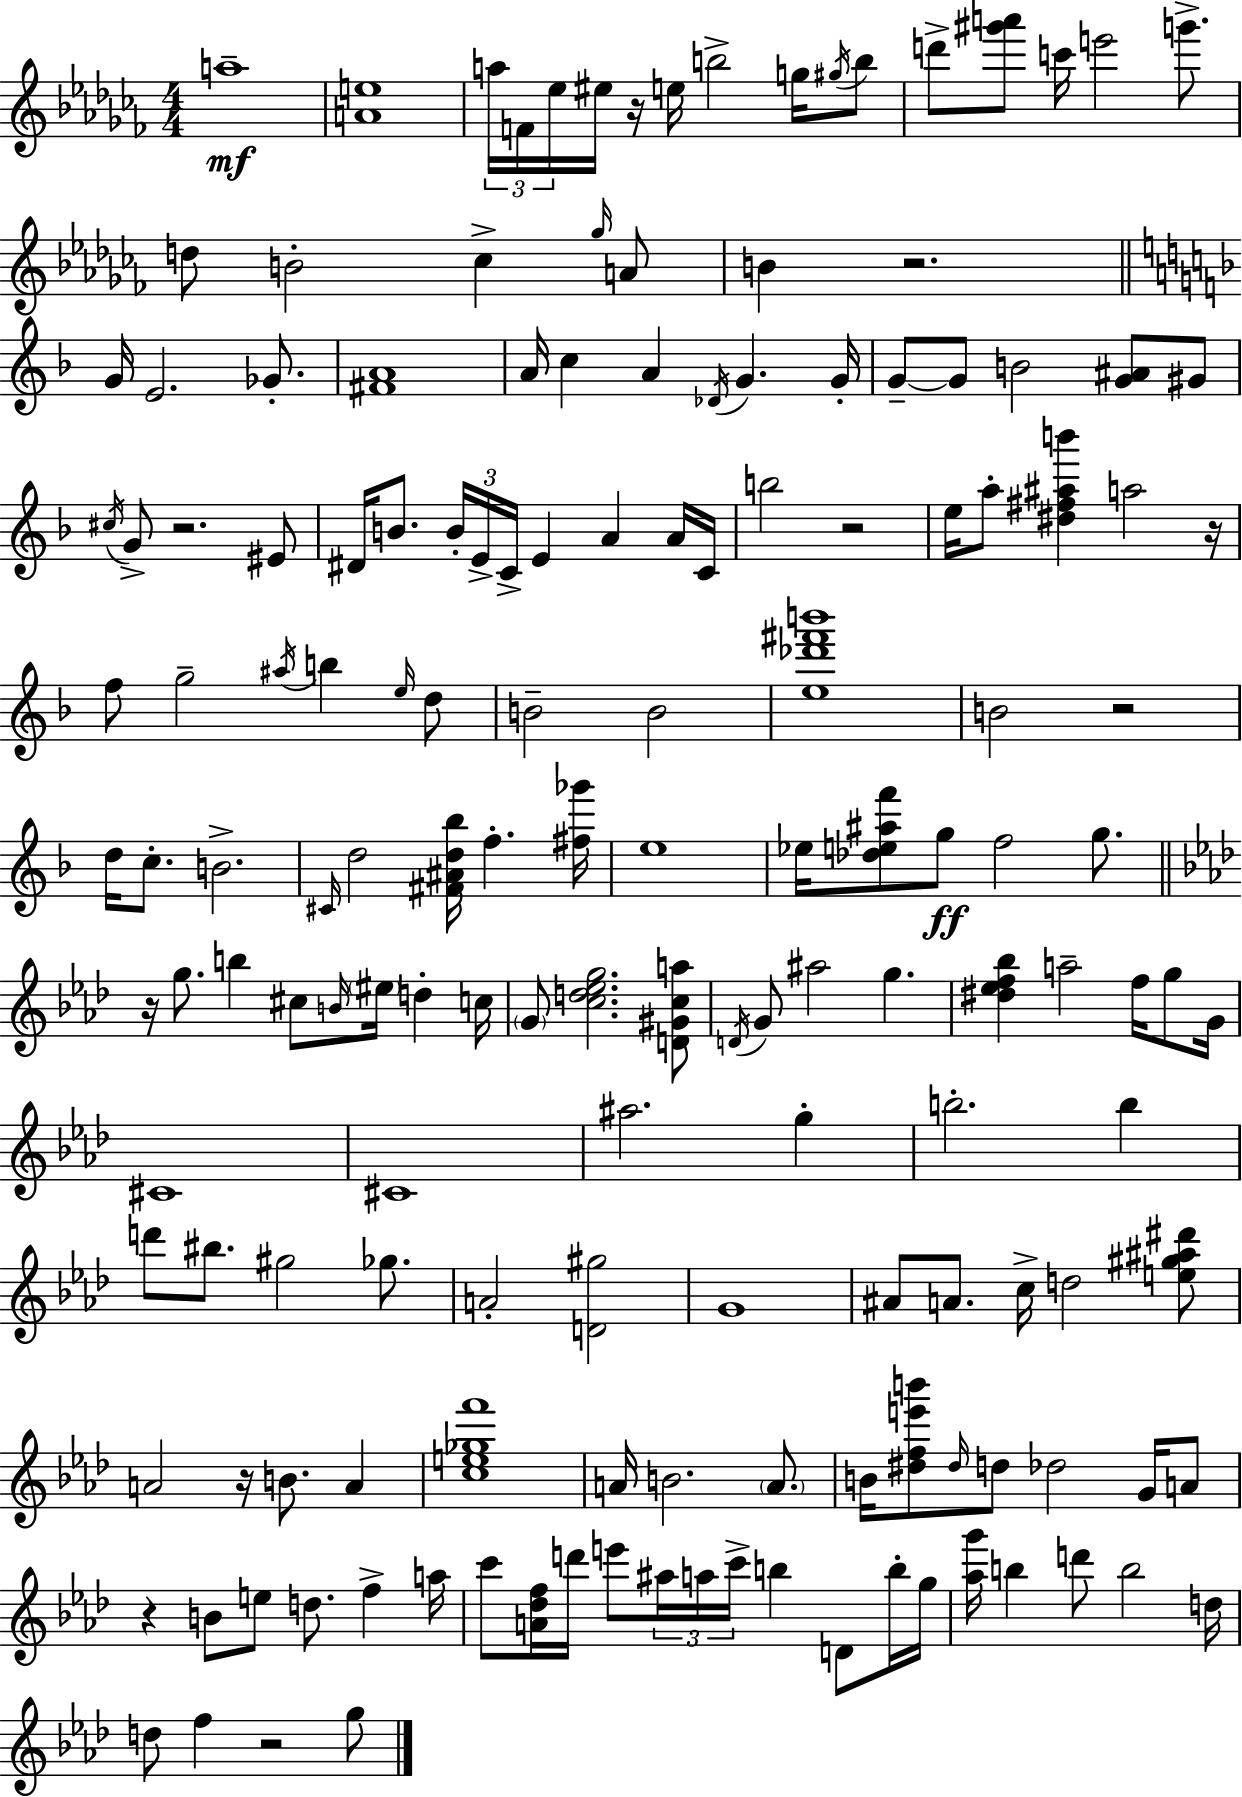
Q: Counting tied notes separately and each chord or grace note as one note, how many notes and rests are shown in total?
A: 163